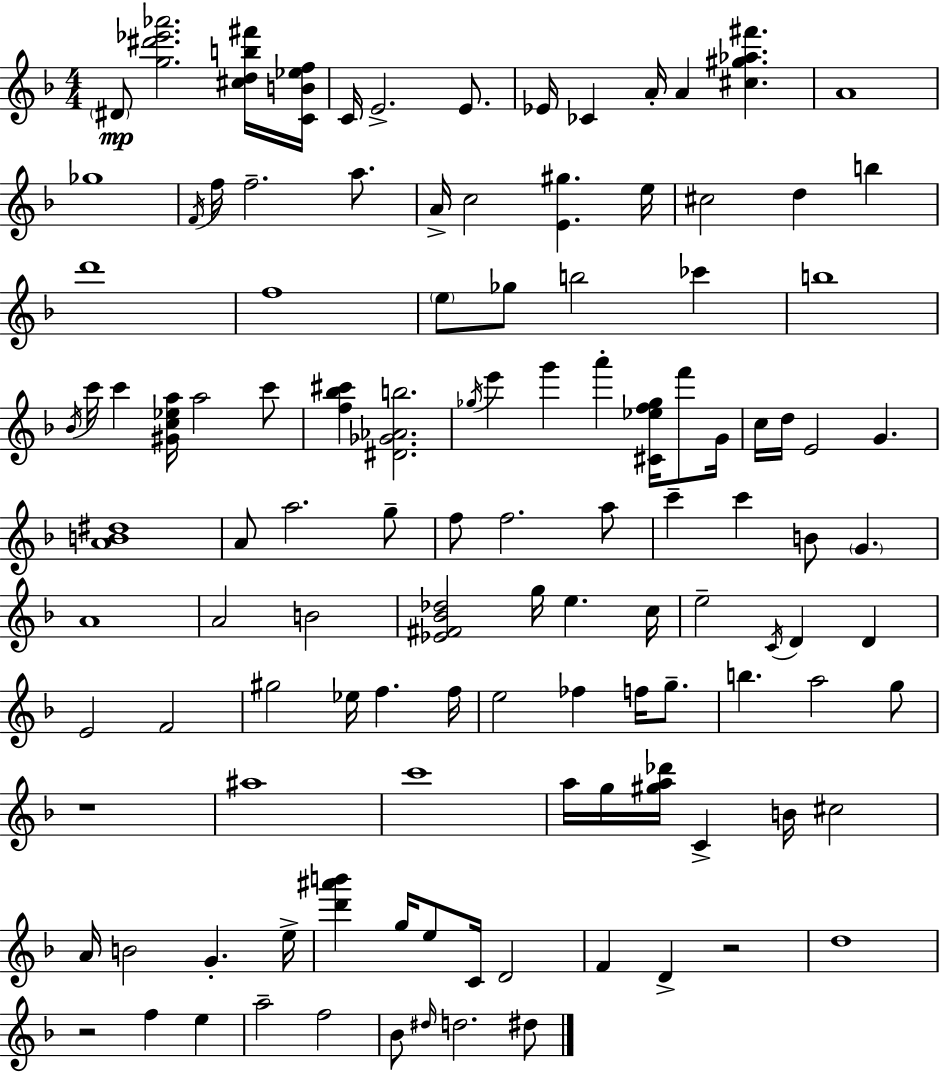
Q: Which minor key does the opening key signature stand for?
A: D minor